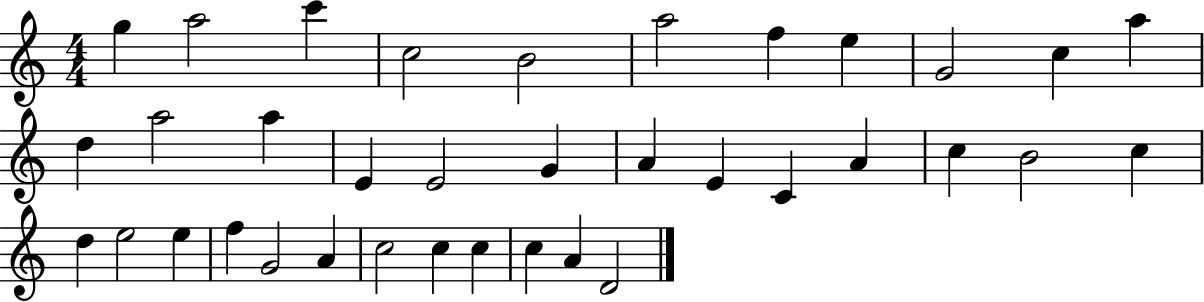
{
  \clef treble
  \numericTimeSignature
  \time 4/4
  \key c \major
  g''4 a''2 c'''4 | c''2 b'2 | a''2 f''4 e''4 | g'2 c''4 a''4 | \break d''4 a''2 a''4 | e'4 e'2 g'4 | a'4 e'4 c'4 a'4 | c''4 b'2 c''4 | \break d''4 e''2 e''4 | f''4 g'2 a'4 | c''2 c''4 c''4 | c''4 a'4 d'2 | \break \bar "|."
}